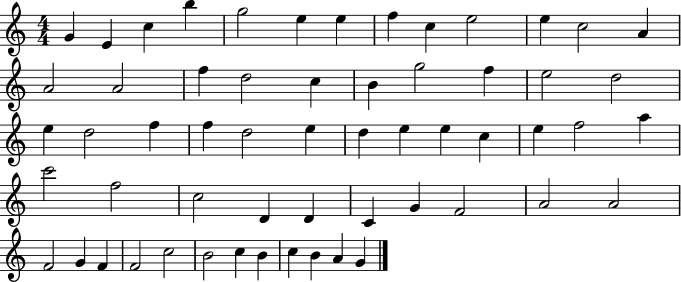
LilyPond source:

{
  \clef treble
  \numericTimeSignature
  \time 4/4
  \key c \major
  g'4 e'4 c''4 b''4 | g''2 e''4 e''4 | f''4 c''4 e''2 | e''4 c''2 a'4 | \break a'2 a'2 | f''4 d''2 c''4 | b'4 g''2 f''4 | e''2 d''2 | \break e''4 d''2 f''4 | f''4 d''2 e''4 | d''4 e''4 e''4 c''4 | e''4 f''2 a''4 | \break c'''2 f''2 | c''2 d'4 d'4 | c'4 g'4 f'2 | a'2 a'2 | \break f'2 g'4 f'4 | f'2 c''2 | b'2 c''4 b'4 | c''4 b'4 a'4 g'4 | \break \bar "|."
}